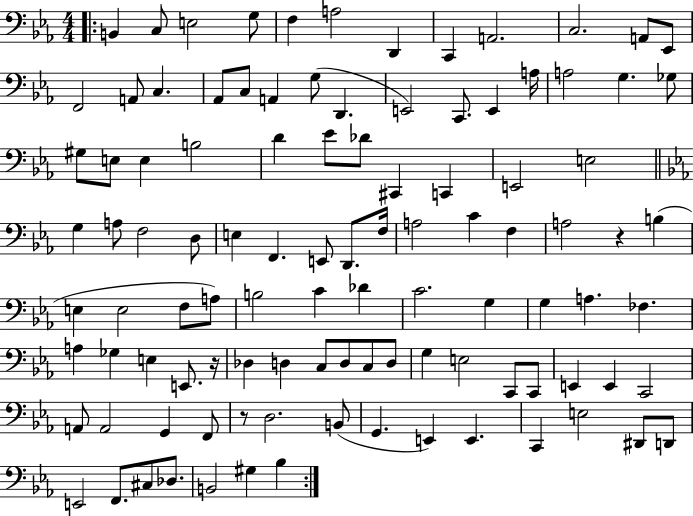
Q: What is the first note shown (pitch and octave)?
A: B2